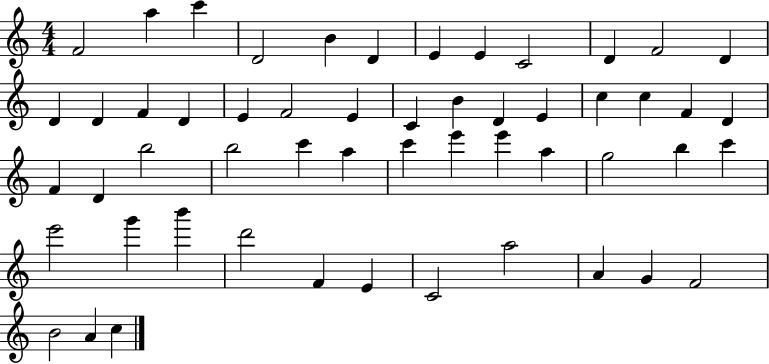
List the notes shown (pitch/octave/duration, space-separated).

F4/h A5/q C6/q D4/h B4/q D4/q E4/q E4/q C4/h D4/q F4/h D4/q D4/q D4/q F4/q D4/q E4/q F4/h E4/q C4/q B4/q D4/q E4/q C5/q C5/q F4/q D4/q F4/q D4/q B5/h B5/h C6/q A5/q C6/q E6/q E6/q A5/q G5/h B5/q C6/q E6/h G6/q B6/q D6/h F4/q E4/q C4/h A5/h A4/q G4/q F4/h B4/h A4/q C5/q